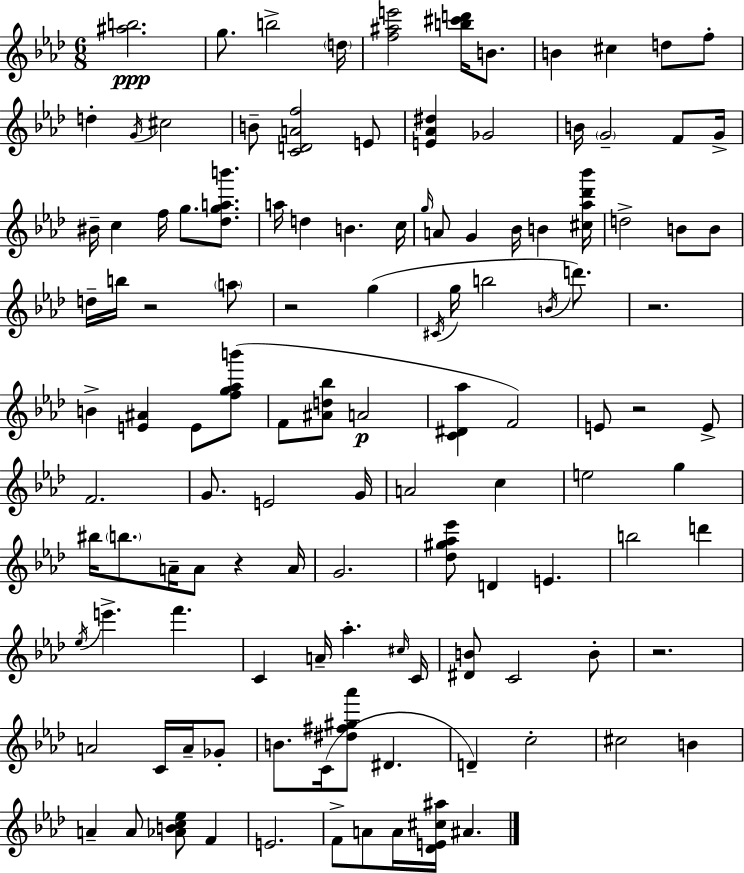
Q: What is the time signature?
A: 6/8